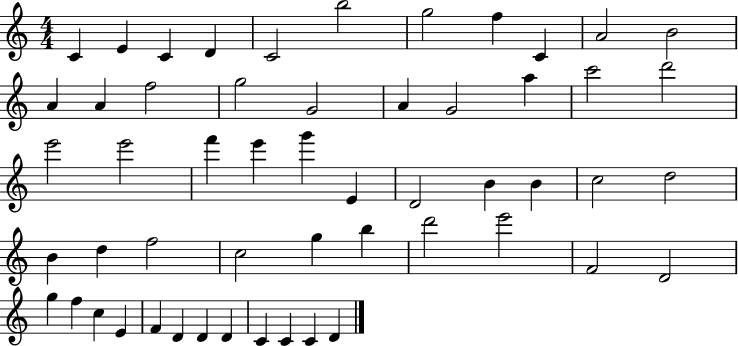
C4/q E4/q C4/q D4/q C4/h B5/h G5/h F5/q C4/q A4/h B4/h A4/q A4/q F5/h G5/h G4/h A4/q G4/h A5/q C6/h D6/h E6/h E6/h F6/q E6/q G6/q E4/q D4/h B4/q B4/q C5/h D5/h B4/q D5/q F5/h C5/h G5/q B5/q D6/h E6/h F4/h D4/h G5/q F5/q C5/q E4/q F4/q D4/q D4/q D4/q C4/q C4/q C4/q D4/q